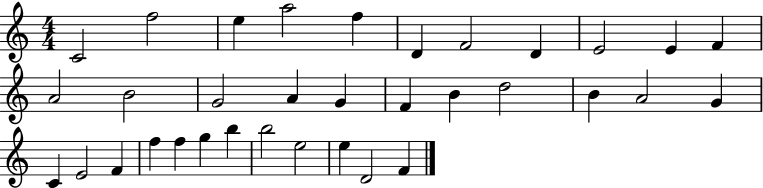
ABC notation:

X:1
T:
M:4/4
L:1/8
K:C
C4 f4 | e2 a4 f2 | D2 F4 D2 | E4 E2 F2 |
A4 B4 | G4 A2 G2 | F2 B2 d4 | B2 A4 G2 |
C2 E4 F2 | f2 f2 g2 b2 | b4 e4 | e2 D4 F2 |]